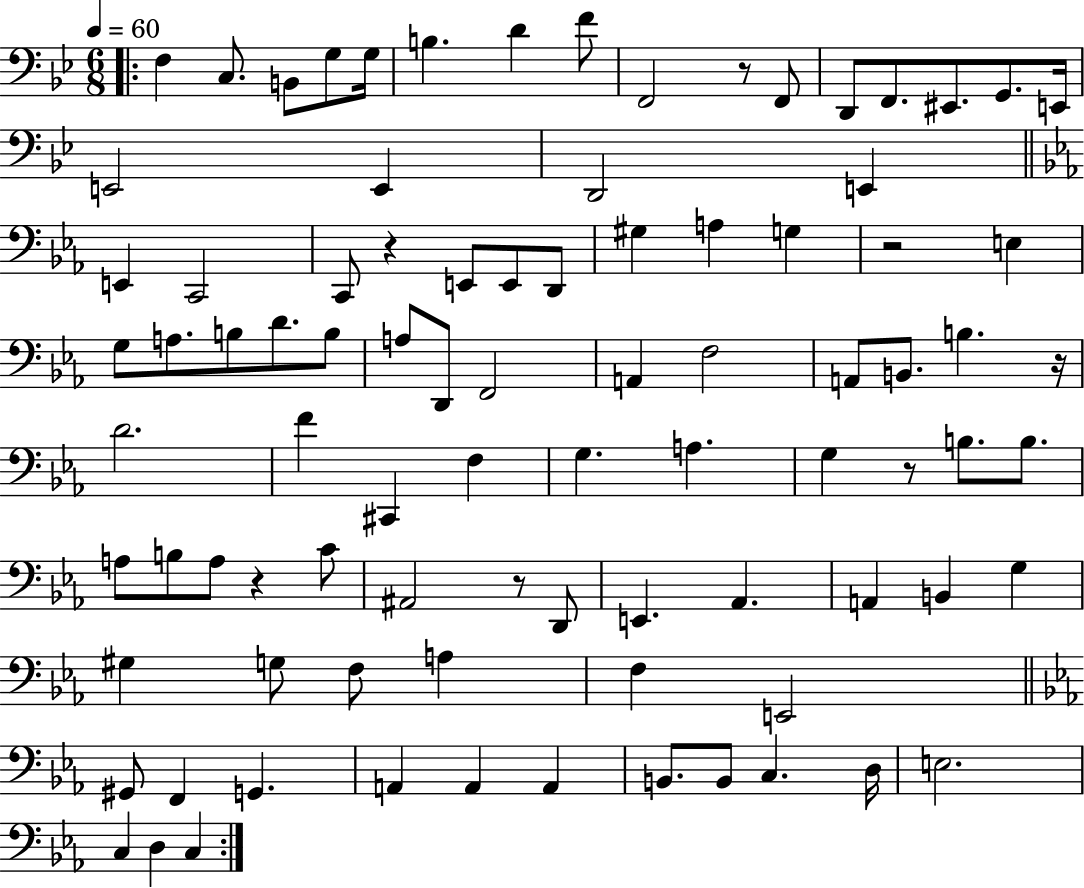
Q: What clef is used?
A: bass